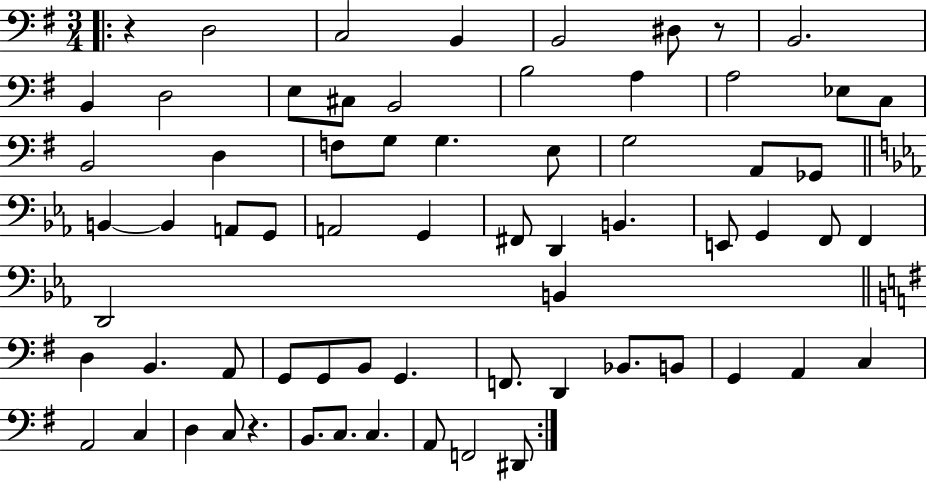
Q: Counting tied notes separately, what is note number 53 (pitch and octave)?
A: A2